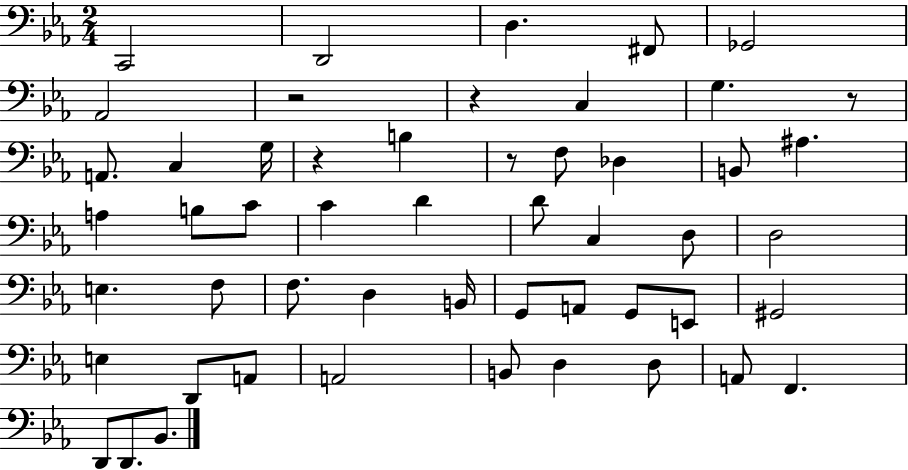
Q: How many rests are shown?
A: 5